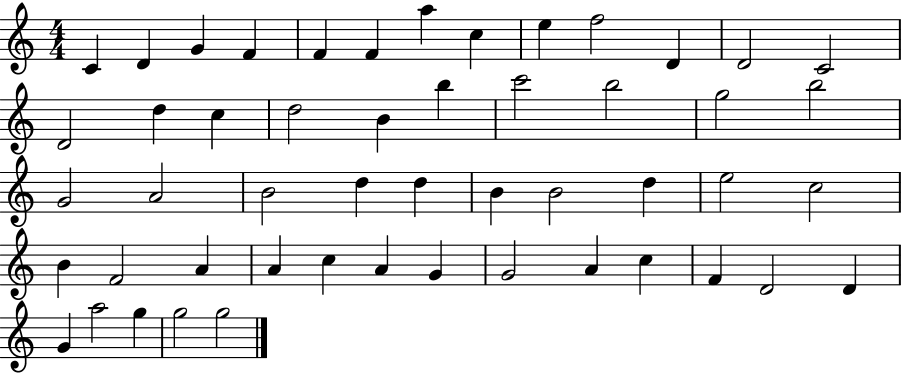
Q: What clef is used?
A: treble